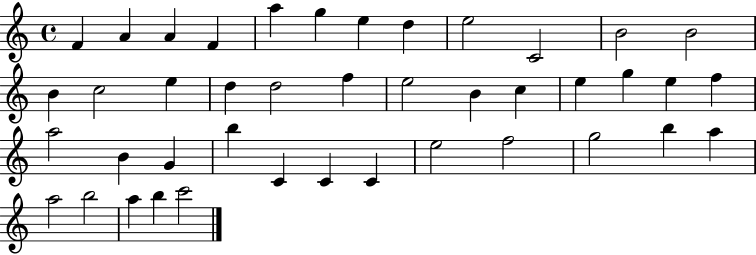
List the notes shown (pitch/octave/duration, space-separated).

F4/q A4/q A4/q F4/q A5/q G5/q E5/q D5/q E5/h C4/h B4/h B4/h B4/q C5/h E5/q D5/q D5/h F5/q E5/h B4/q C5/q E5/q G5/q E5/q F5/q A5/h B4/q G4/q B5/q C4/q C4/q C4/q E5/h F5/h G5/h B5/q A5/q A5/h B5/h A5/q B5/q C6/h